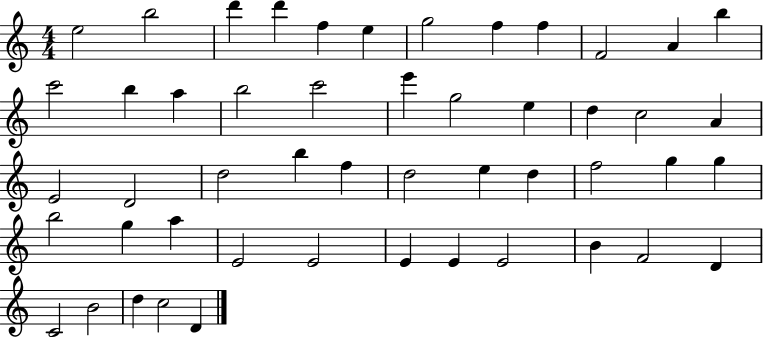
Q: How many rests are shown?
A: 0